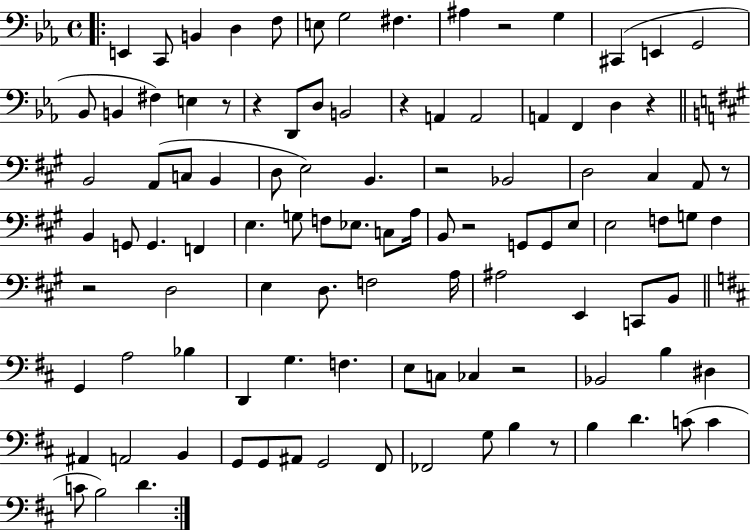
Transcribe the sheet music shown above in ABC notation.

X:1
T:
M:C
L:1/8
K:Eb clef=bass
|: =E,,2 C,, =B,,2 D,2 F, | =E, G,4 ^F,3 | ^A,2 z4 G,2 | (^C,,2 =E,,2 G,,4 |
B,, =B,,2 ^F,2) =E,2 z | z2 D,, D, =B,,4 | z2 =A,,2 =A,,4 | =A,,2 F,,2 D,2 z2 ||
K:A clef=bass
B,,4 (A,, =C, B,,2 | D, E,4) B,,3 | z4 _B,,4 | D,4 C,2 A,, z |
B,,2 =G,, =G,,3 =F,,2 | E,3 =G, =F, _E,3/2 =C, A,/2 | B,, z4 =G,, =G,, E, | E,4 =F, =G, =F,2 |
z4 D,4 | E,2 D,3/2 =F,4 A,/2 | ^A,4 E,,2 =C,, B,, ||
K:D clef=bass
G,,2 A,4 _B,2 | D,,2 G,3 =F,3 | E, =C, _C,2 z4 | _B,,4 =B,2 ^D,2 |
^A,,2 =A,,4 B,,2 | G,, G,, ^A,, G,,4 F,, | _F,,4 G, B,2 z | B,2 D3 (=C =C2 |
=C B,4) D3 :|